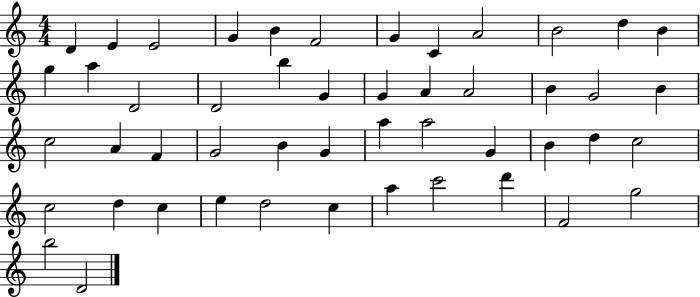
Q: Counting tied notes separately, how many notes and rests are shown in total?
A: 49